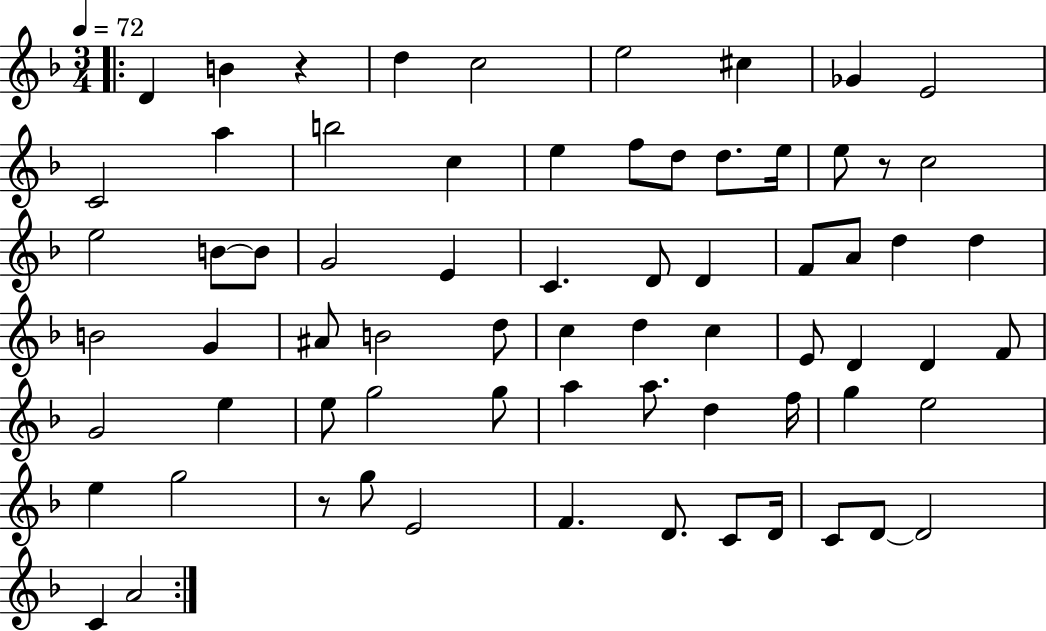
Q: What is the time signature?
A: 3/4